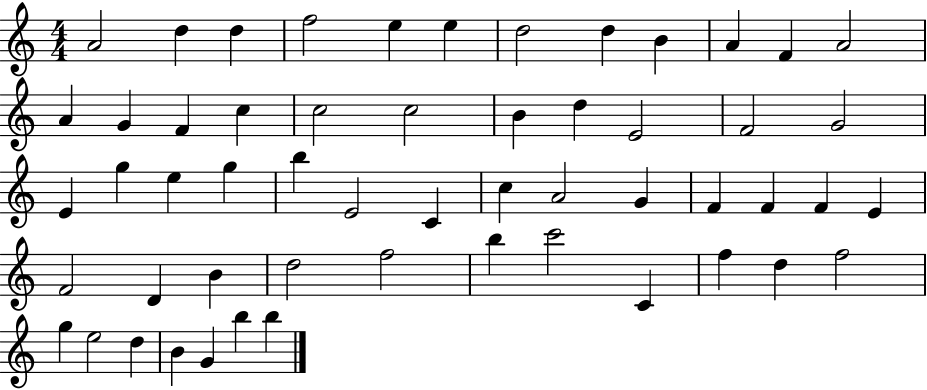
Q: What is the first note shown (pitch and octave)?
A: A4